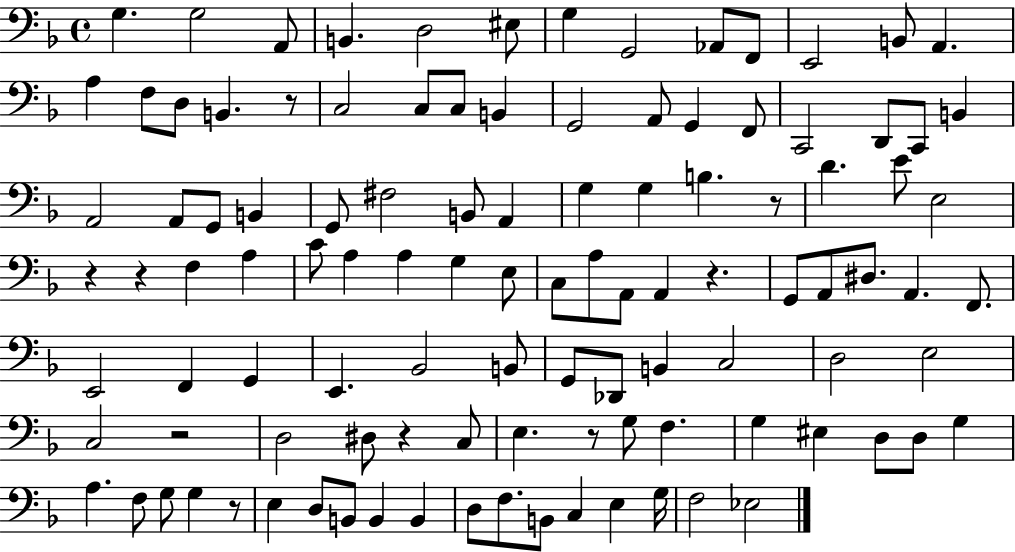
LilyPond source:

{
  \clef bass
  \time 4/4
  \defaultTimeSignature
  \key f \major
  g4. g2 a,8 | b,4. d2 eis8 | g4 g,2 aes,8 f,8 | e,2 b,8 a,4. | \break a4 f8 d8 b,4. r8 | c2 c8 c8 b,4 | g,2 a,8 g,4 f,8 | c,2 d,8 c,8 b,4 | \break a,2 a,8 g,8 b,4 | g,8 fis2 b,8 a,4 | g4 g4 b4. r8 | d'4. e'8 e2 | \break r4 r4 f4 a4 | c'8 a4 a4 g4 e8 | c8 a8 a,8 a,4 r4. | g,8 a,8 dis8. a,4. f,8. | \break e,2 f,4 g,4 | e,4. bes,2 b,8 | g,8 des,8 b,4 c2 | d2 e2 | \break c2 r2 | d2 dis8 r4 c8 | e4. r8 g8 f4. | g4 eis4 d8 d8 g4 | \break a4. f8 g8 g4 r8 | e4 d8 b,8 b,4 b,4 | d8 f8. b,8 c4 e4 g16 | f2 ees2 | \break \bar "|."
}